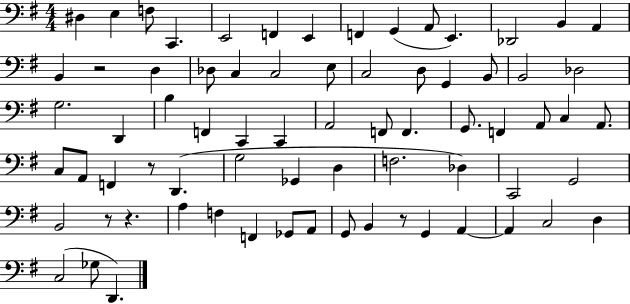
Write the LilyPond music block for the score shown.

{
  \clef bass
  \numericTimeSignature
  \time 4/4
  \key g \major
  dis4 e4 f8 c,4. | e,2 f,4 e,4 | f,4 g,4( a,8 e,4.) | des,2 b,4 a,4 | \break b,4 r2 d4 | des8 c4 c2 e8 | c2 d8 g,4 b,8 | b,2 des2 | \break g2. d,4 | b4 f,4 c,4 c,4 | a,2 f,8 f,4. | g,8. f,4 a,8 c4 a,8. | \break c8 a,8 f,4 r8 d,4.( | g2 ges,4 d4 | f2. des4) | c,2 g,2 | \break b,2 r8 r4. | a4 f4 f,4 ges,8 a,8 | g,8 b,4 r8 g,4 a,4~ | a,4 c2 d4 | \break c2( ges8 d,4.) | \bar "|."
}